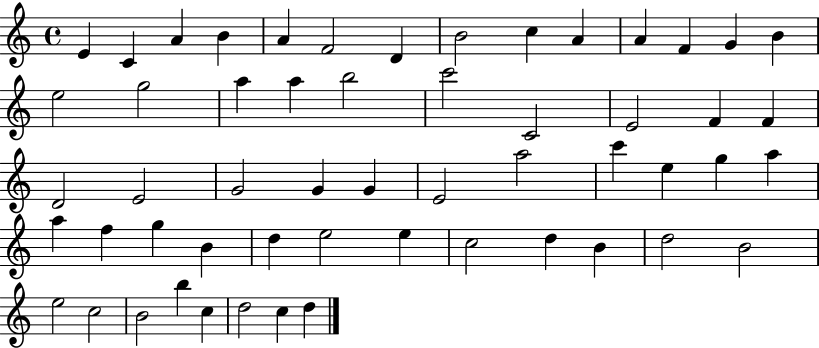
E4/q C4/q A4/q B4/q A4/q F4/h D4/q B4/h C5/q A4/q A4/q F4/q G4/q B4/q E5/h G5/h A5/q A5/q B5/h C6/h C4/h E4/h F4/q F4/q D4/h E4/h G4/h G4/q G4/q E4/h A5/h C6/q E5/q G5/q A5/q A5/q F5/q G5/q B4/q D5/q E5/h E5/q C5/h D5/q B4/q D5/h B4/h E5/h C5/h B4/h B5/q C5/q D5/h C5/q D5/q